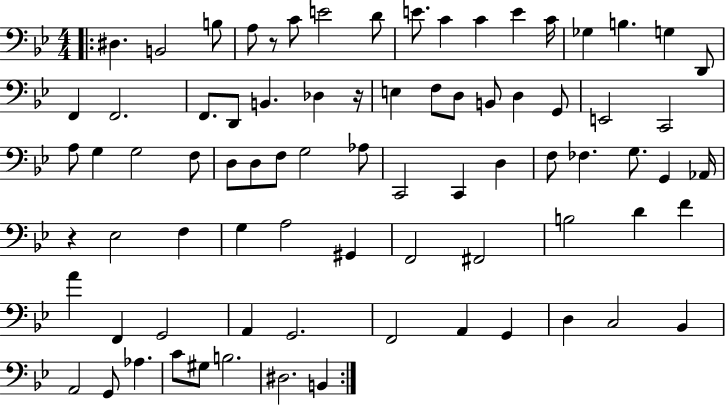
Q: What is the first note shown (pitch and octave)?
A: D#3